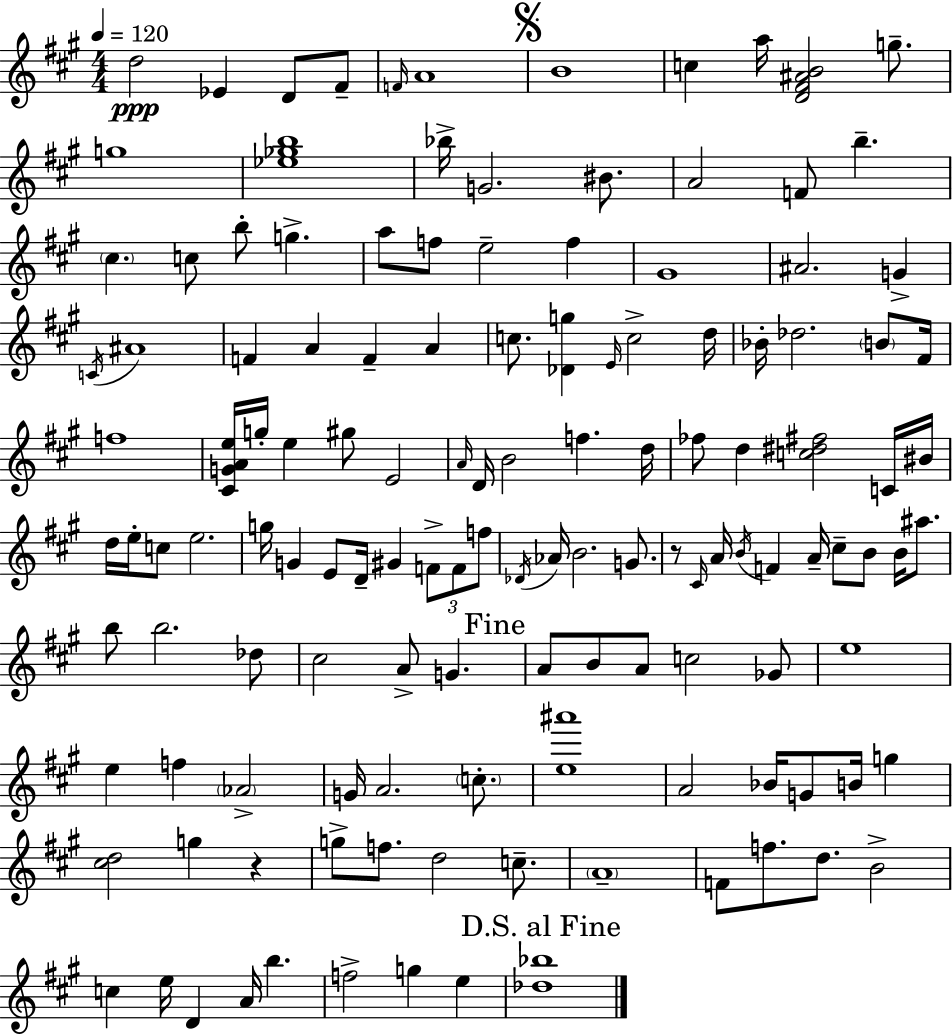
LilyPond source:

{
  \clef treble
  \numericTimeSignature
  \time 4/4
  \key a \major
  \tempo 4 = 120
  d''2\ppp ees'4 d'8 fis'8-- | \grace { f'16 } a'1 | \mark \markup { \musicglyph "scripts.segno" } b'1 | c''4 a''16 <d' fis' ais' b'>2 g''8.-- | \break g''1 | <ees'' ges'' b''>1 | bes''16-> g'2. bis'8. | a'2 f'8 b''4.-- | \break \parenthesize cis''4. c''8 b''8-. g''4.-> | a''8 f''8 e''2-- f''4 | gis'1 | ais'2. g'4-> | \break \acciaccatura { c'16 } ais'1 | f'4 a'4 f'4-- a'4 | c''8. <des' g''>4 \grace { e'16 } c''2-> d''16 | bes'16-. des''2. \parenthesize b'8 fis'16 | \break f''1 | <cis' g' a' e''>16 g''16-. e''4 gis''8 e'2 | \grace { a'16 } d'16 b'2 f''4. d''16 | fes''8 d''4 <c'' dis'' fis''>2 c'16 bis'16 | \break d''16 e''16-. c''8 e''2. | g''16 g'4 e'8 d'16-- gis'4 \tuplet 3/2 { f'8-> f'8 f''8 } | \acciaccatura { des'16 } aes'16 b'2. g'8. | r8 \grace { cis'16 } a'16 \acciaccatura { b'16 } f'4 a'16-- cis''8-- b'8 b'16 ais''8. | \break b''8 b''2. des''8 | cis''2 a'8-> g'4. | \once \override Score.RehearsalMark.break-visibility = #begin-of-line-invisible \once \override Score.RehearsalMark.self-alignment-X = #RIGHT \mark "Fine" a'8 b'8 a'8 c''2 ges'8 | e''1 | \break e''4 f''4 \parenthesize aes'2-> | g'16 a'2. \parenthesize c''8.-. | <e'' ais'''>1 | a'2 bes'16 g'8 b'16 g''4 | \break <cis'' d''>2 g''4 r4 | g''8-> f''8. d''2 c''8.-- | \parenthesize a'1-- | f'8 f''8. d''8. b'2-> | \break c''4 e''16 d'4 a'16 b''4. | f''2-> g''4 e''4 | <des'' bes''>1 | \once \override Score.RehearsalMark.break-visibility = #begin-of-line-invisible \once \override Score.RehearsalMark.self-alignment-X = #RIGHT \mark "D.S. al Fine" \bar "|."
}